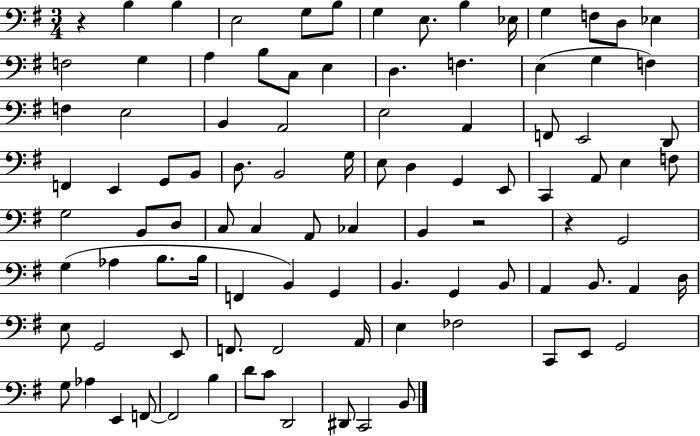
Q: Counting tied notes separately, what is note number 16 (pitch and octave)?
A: A3